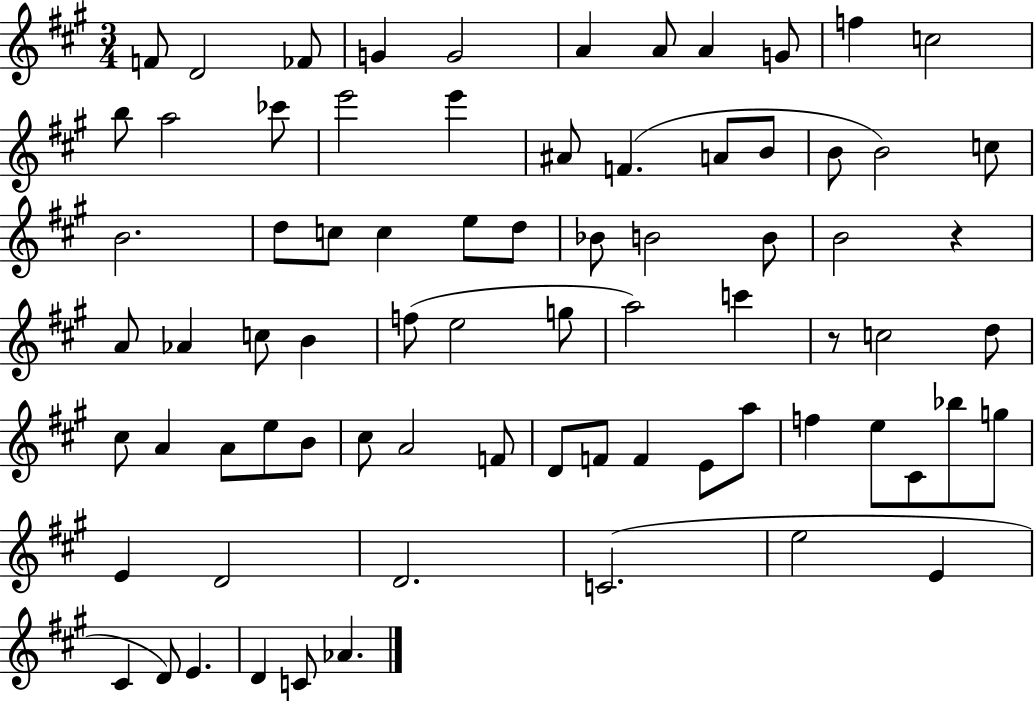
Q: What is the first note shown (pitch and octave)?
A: F4